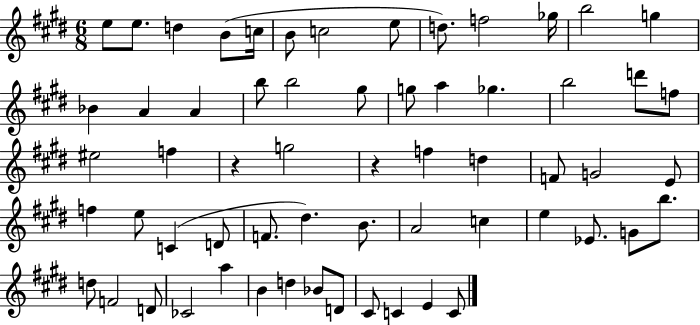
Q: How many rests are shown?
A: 2